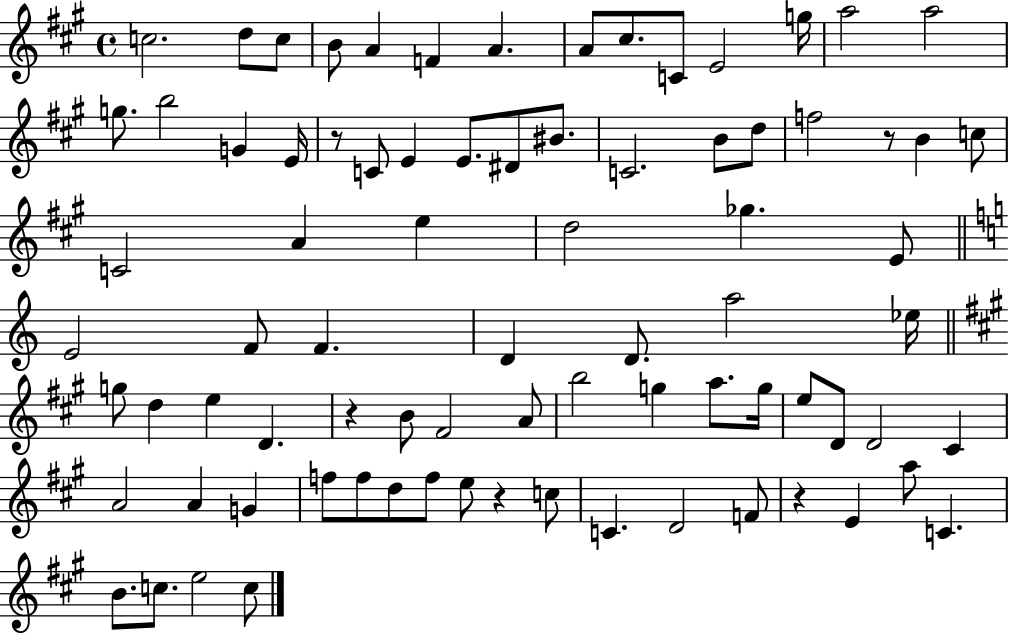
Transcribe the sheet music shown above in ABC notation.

X:1
T:
M:C
L:1/8
K:A
=c6 d =c | B A2 =F2 A3 | A c3/2 =C E4 =g/2 | a4 a4 |
=g3/2 b4 =G2 E/2 | z =C E2 E3/2 ^D ^B3/2 | =C6 B d | =f4 z B2 =c |
=C4 A2 e2 | d4 _g3 E ||
K:C
E4 F F3 | D2 D3/2 a4 _e/2 ||
K:A
=g d2 e2 D3 | z2 B F4 A | b4 =g2 a3/2 =g/2 | e D D4 C2 |
A4 A2 =G2 | =f =f d =f e z2 =c | =C3 D4 =F | z2 E2 a =C3 |
B3/2 =c3/2 e4 =c |]